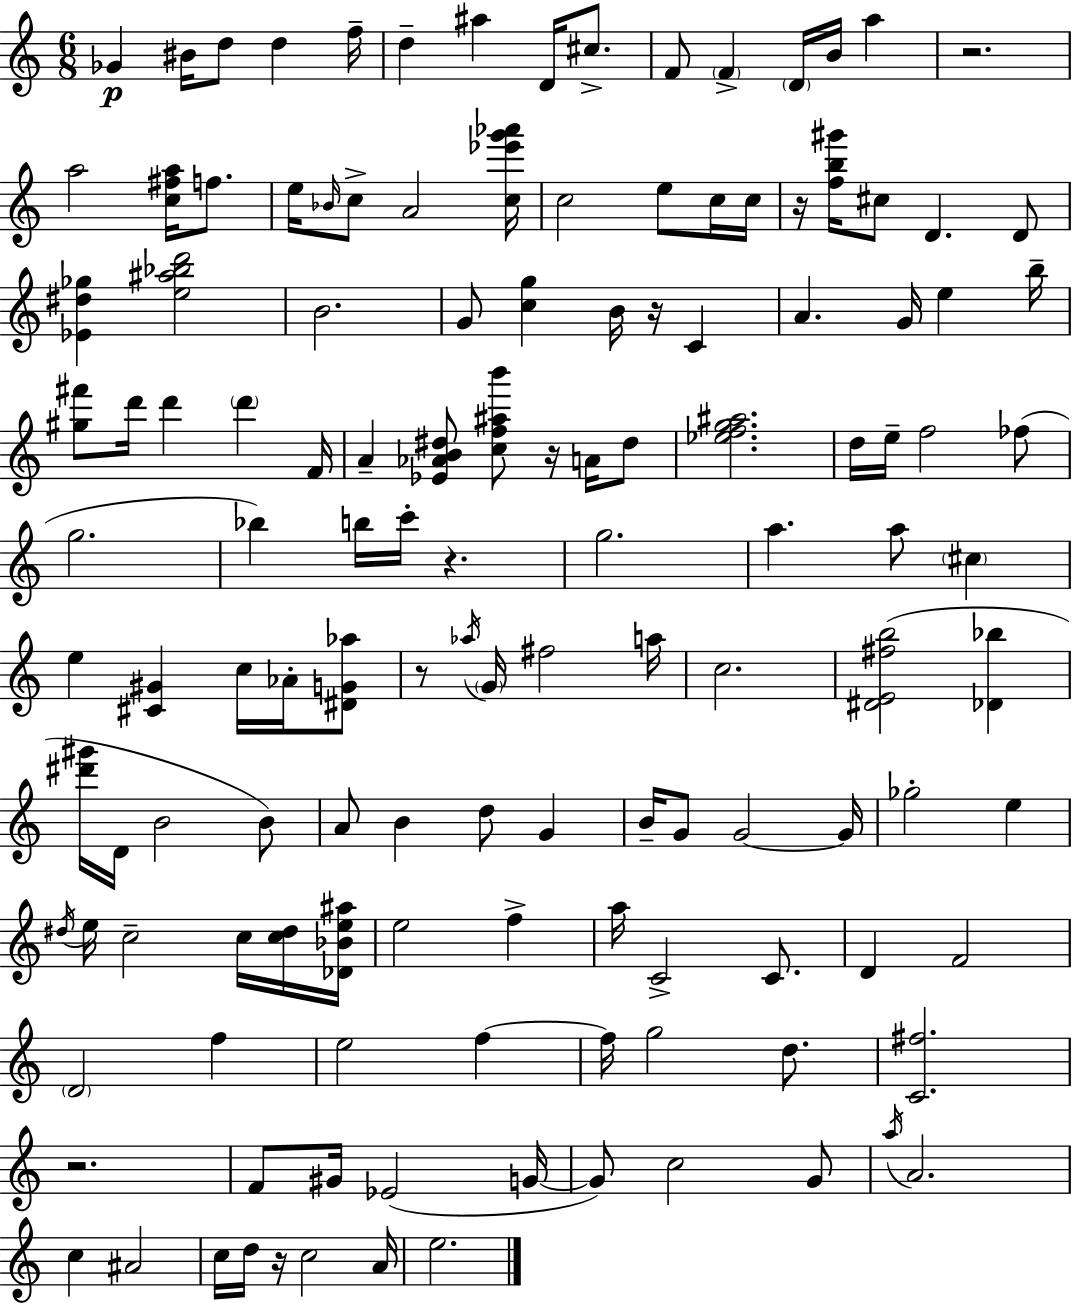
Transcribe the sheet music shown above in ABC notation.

X:1
T:
M:6/8
L:1/8
K:C
!p!_G2 ^B/2 d d2 !tenuto!f/2 | !tenuto!d2 ^a2 D/2 !accent!^c3/2 | F !accent!F2 D/2 B/2 a2 | z6 |
a4 [c^fa]/2 =f3/2 | e/2 {_B/2} !accent!c A4 [c_e'g'_a']/2 | c4 e c/2 c/2 | z/2 [fb^g']/2 ^c D3 D |
[_E^d_g]2 [=e^a_b=d']4 | B6 | G [cg]2 B/2 z/2 C2 | A3 G/2 e2 !tenuto!b/2 |
[^g^f'] d'/2 d'2 d'2 =F/2 | !tenuto!A2 [_E_AB^d] [cf^ab'] z/2 =A/2 ^d | [_efg^a]6 | d/2 !tenuto!e/2 f4 (_f |
g6 | _b2) =b/2 .c'/2 z3 | g6 | a3 a ^c2 |
e2 [^C^G]2 =c/2 ._A/2 [^D=G_a] | z {/_a/2} G/2 ^f4 =a/2 | c6 | ([^DE^fb]4 [_D_b]2 |
[^d'^g']/2 =D/2 B4 B) | A B2 d G2 | !tenuto!B/2 G G4- G/2 | ._g4 e2 |
{/^d/2} e/2 !tenuto!c4 c/2 [c^d]/2 [_D_Be^a]/2 | e4 !accent!f2 | a/2 !accent!C4 C3/2 | D2 F4 |
D4 f2 | e4 f2- | f/2 g4 d3/2 | [C^f]6 |
z6 | F ^G/2 (_E4 =G/2- | G) c4 G | {/a/2} A6 |
c2 ^A4 | c/2 d/2 z/2 c4 A/2 | e6 |]